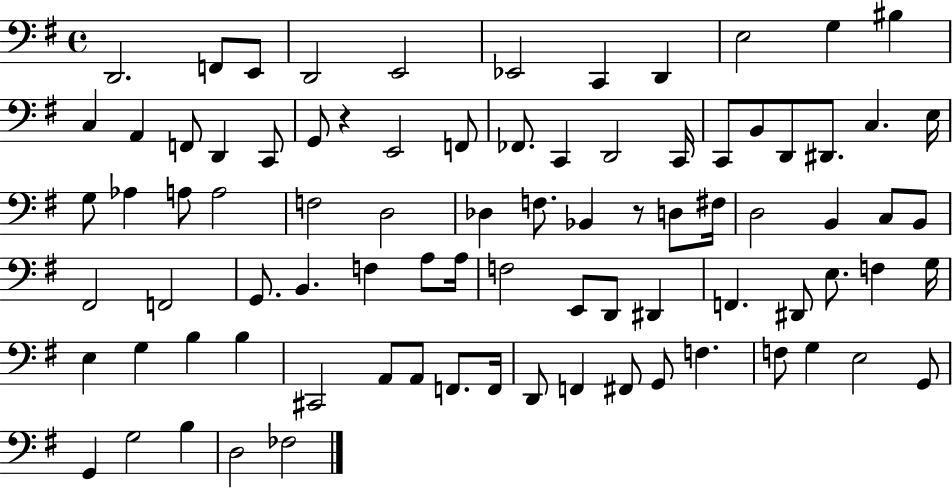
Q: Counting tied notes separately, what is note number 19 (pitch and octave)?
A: F2